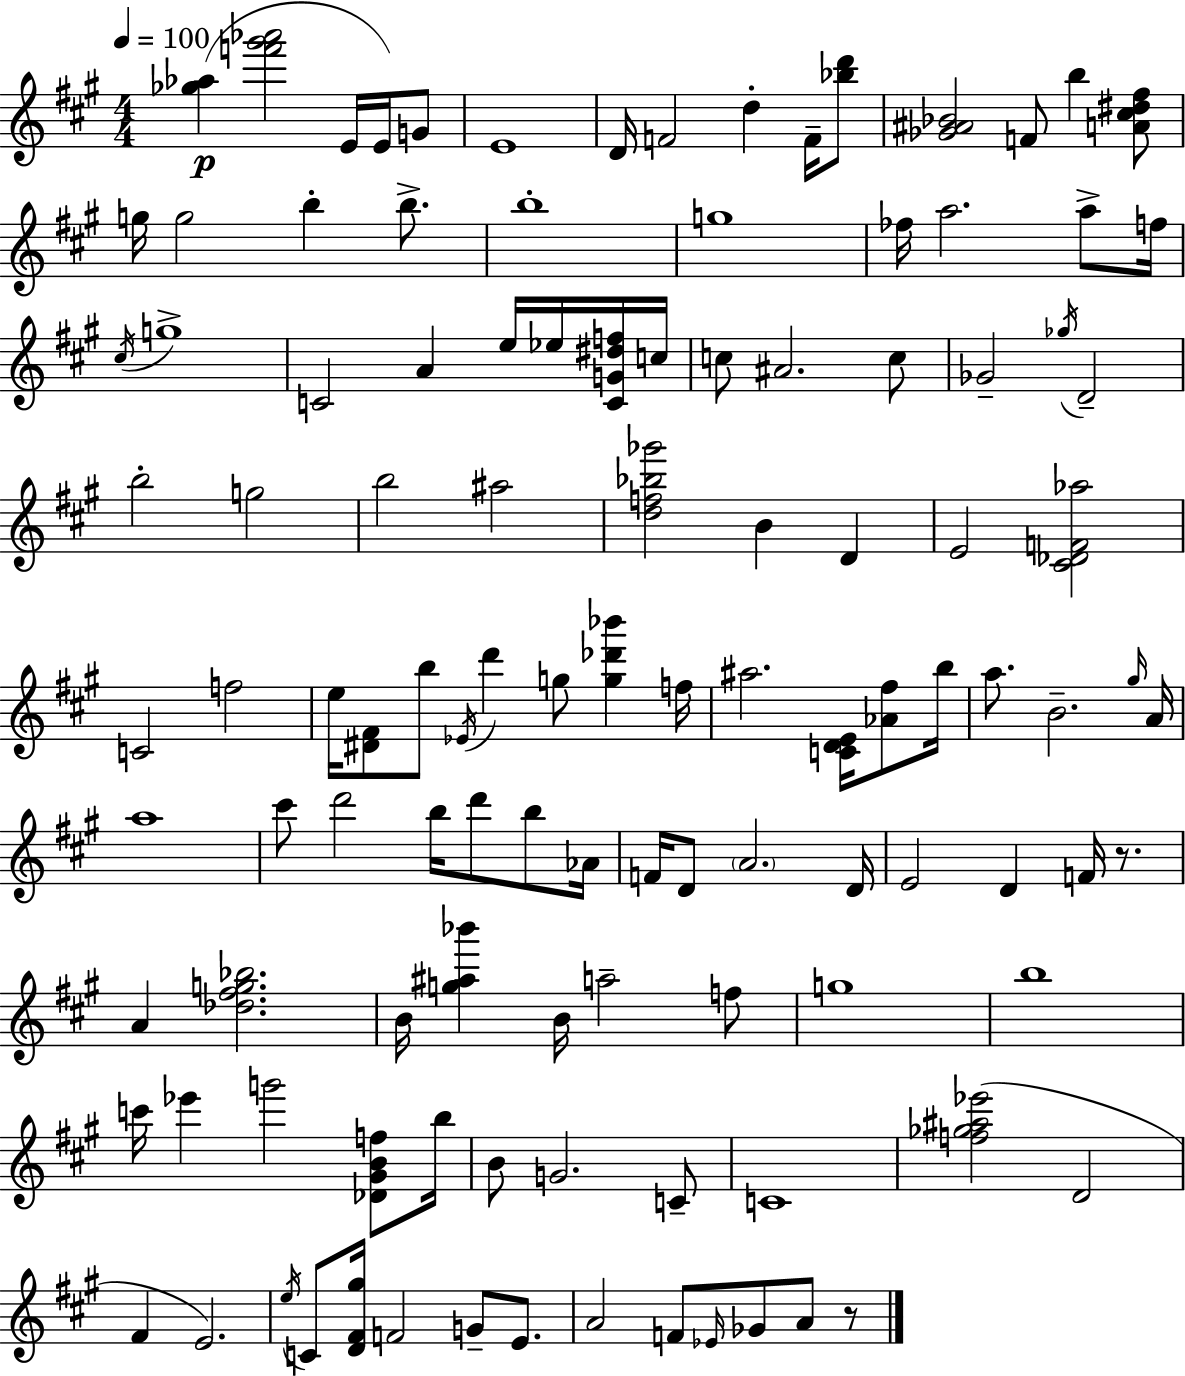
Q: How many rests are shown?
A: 2